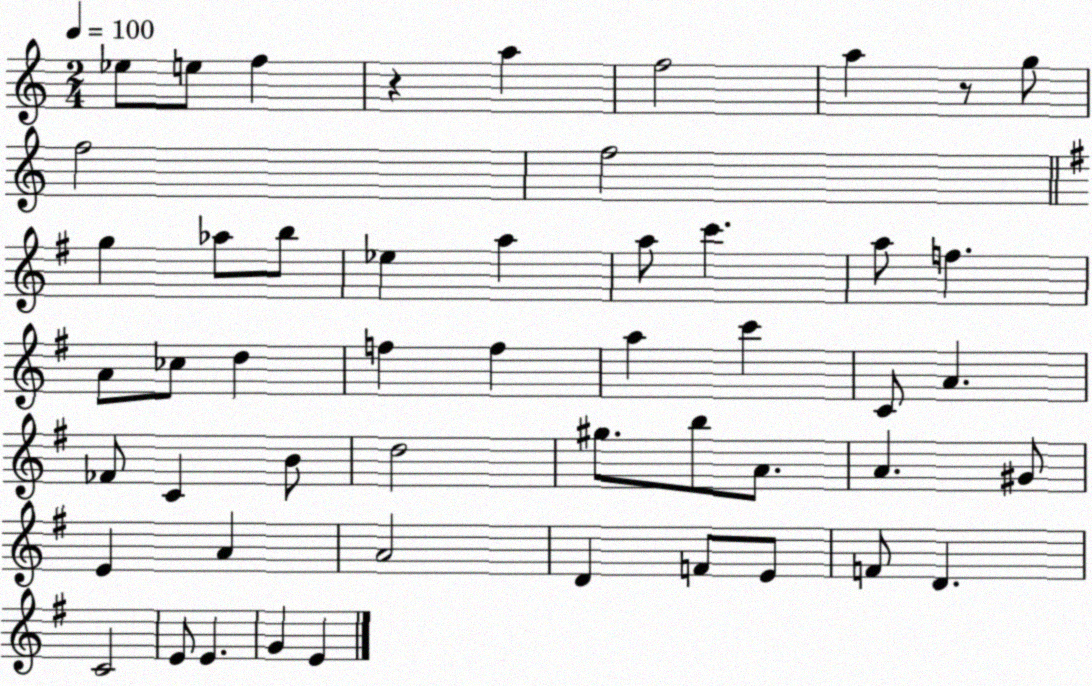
X:1
T:
M:2/4
L:1/8
Q:1/4=100
K:C
_e =e f2 | z2 a2 | f4 | a2 z g |
f4 | f4 ||
K:Em
g2 _a b | _e2 a2 | a c'3 | a =f3 |
A _c d2 | =f2 =f2 | a2 c'2 | C A3 |
_F C2 B | d4 | ^g3/2 b A3/2 | A3 ^G |
E2 A2 | A4 | D2 =F E | =F D3 |
C4 | E E3 | G2 E2 |]